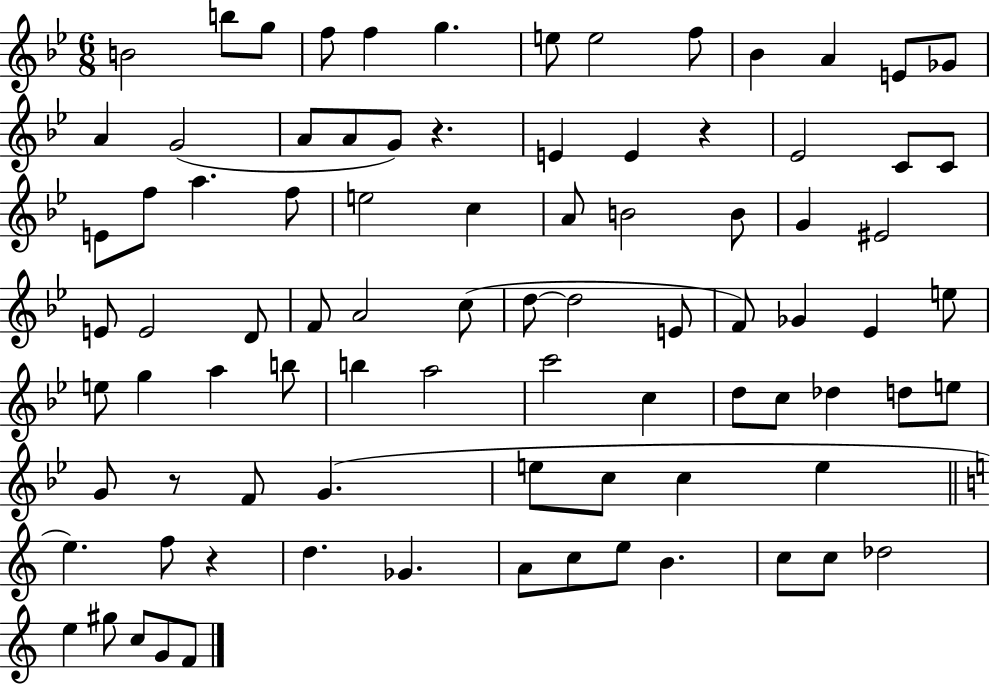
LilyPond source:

{
  \clef treble
  \numericTimeSignature
  \time 6/8
  \key bes \major
  b'2 b''8 g''8 | f''8 f''4 g''4. | e''8 e''2 f''8 | bes'4 a'4 e'8 ges'8 | \break a'4 g'2( | a'8 a'8 g'8) r4. | e'4 e'4 r4 | ees'2 c'8 c'8 | \break e'8 f''8 a''4. f''8 | e''2 c''4 | a'8 b'2 b'8 | g'4 eis'2 | \break e'8 e'2 d'8 | f'8 a'2 c''8( | d''8~ d''2 e'8 | f'8) ges'4 ees'4 e''8 | \break e''8 g''4 a''4 b''8 | b''4 a''2 | c'''2 c''4 | d''8 c''8 des''4 d''8 e''8 | \break g'8 r8 f'8 g'4.( | e''8 c''8 c''4 e''4 | \bar "||" \break \key c \major e''4.) f''8 r4 | d''4. ges'4. | a'8 c''8 e''8 b'4. | c''8 c''8 des''2 | \break e''4 gis''8 c''8 g'8 f'8 | \bar "|."
}